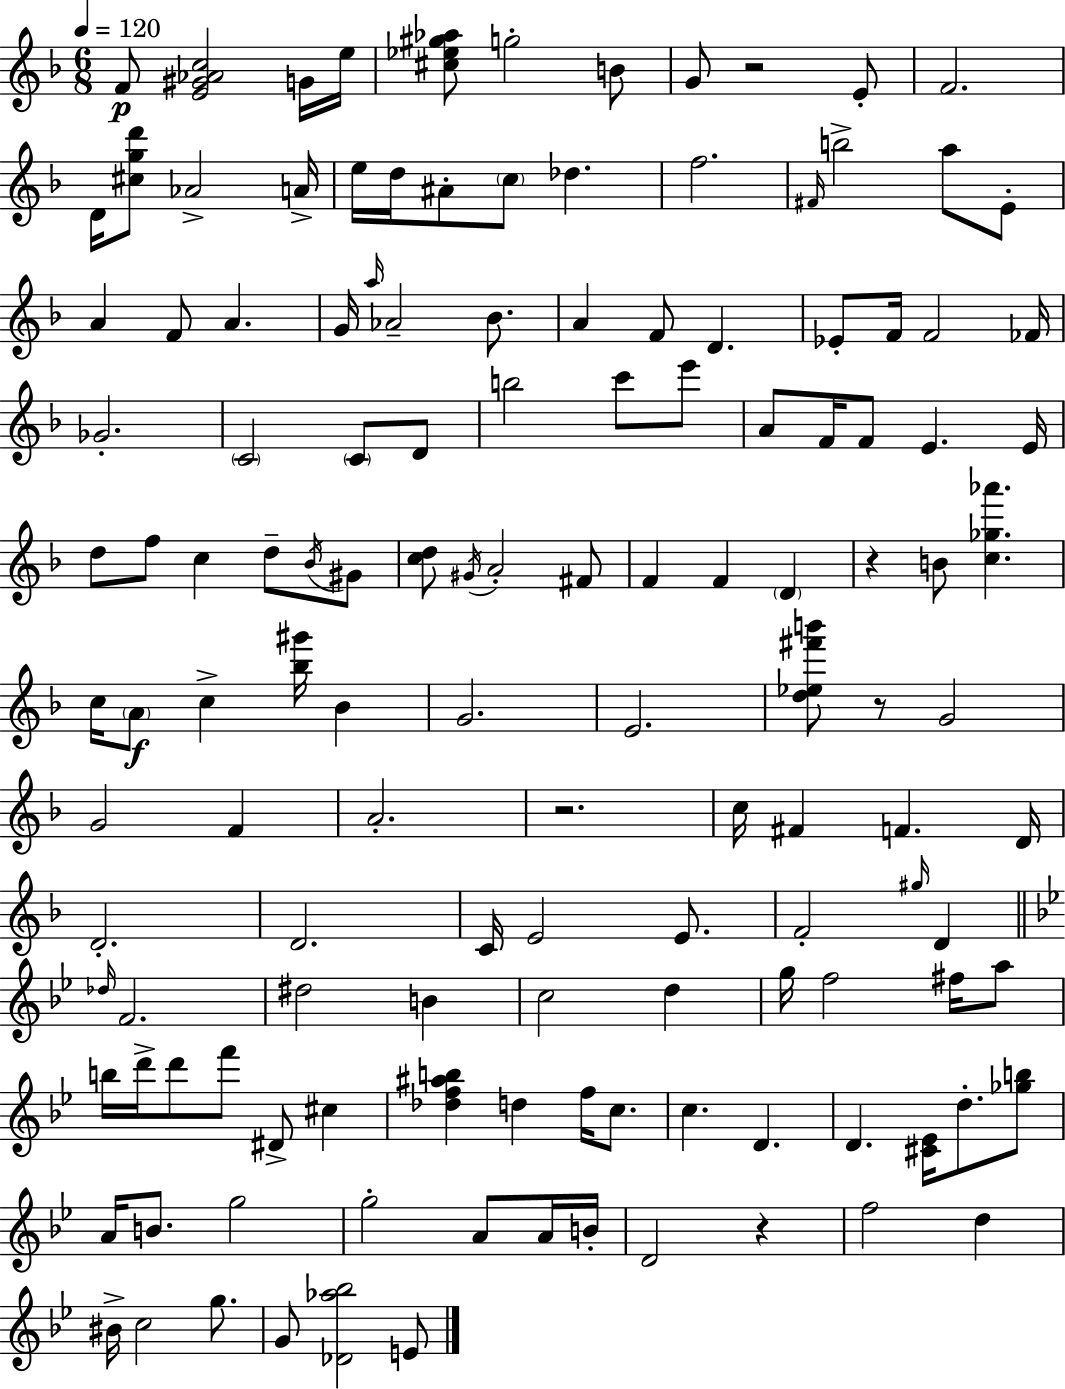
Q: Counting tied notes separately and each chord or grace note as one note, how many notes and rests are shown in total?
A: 136